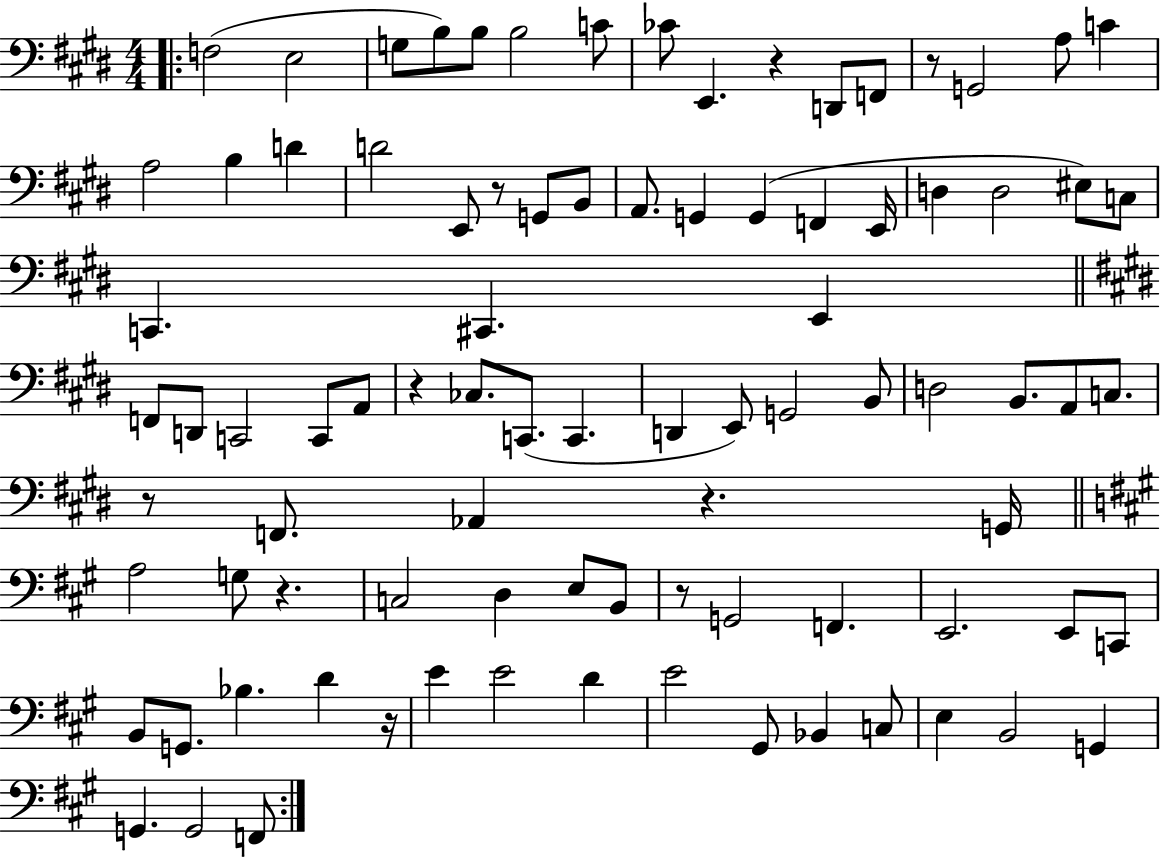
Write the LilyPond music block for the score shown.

{
  \clef bass
  \numericTimeSignature
  \time 4/4
  \key e \major
  \repeat volta 2 { \bar ".|:" f2( e2 | g8 b8) b8 b2 c'8 | ces'8 e,4. r4 d,8 f,8 | r8 g,2 a8 c'4 | \break a2 b4 d'4 | d'2 e,8 r8 g,8 b,8 | a,8. g,4 g,4( f,4 e,16 | d4 d2 eis8) c8 | \break c,4. cis,4. e,4 | \bar "||" \break \key e \major f,8 d,8 c,2 c,8 a,8 | r4 ces8. c,8.( c,4. | d,4 e,8) g,2 b,8 | d2 b,8. a,8 c8. | \break r8 f,8. aes,4 r4. g,16 | \bar "||" \break \key a \major a2 g8 r4. | c2 d4 e8 b,8 | r8 g,2 f,4. | e,2. e,8 c,8 | \break b,8 g,8. bes4. d'4 r16 | e'4 e'2 d'4 | e'2 gis,8 bes,4 c8 | e4 b,2 g,4 | \break g,4. g,2 f,8 | }
}